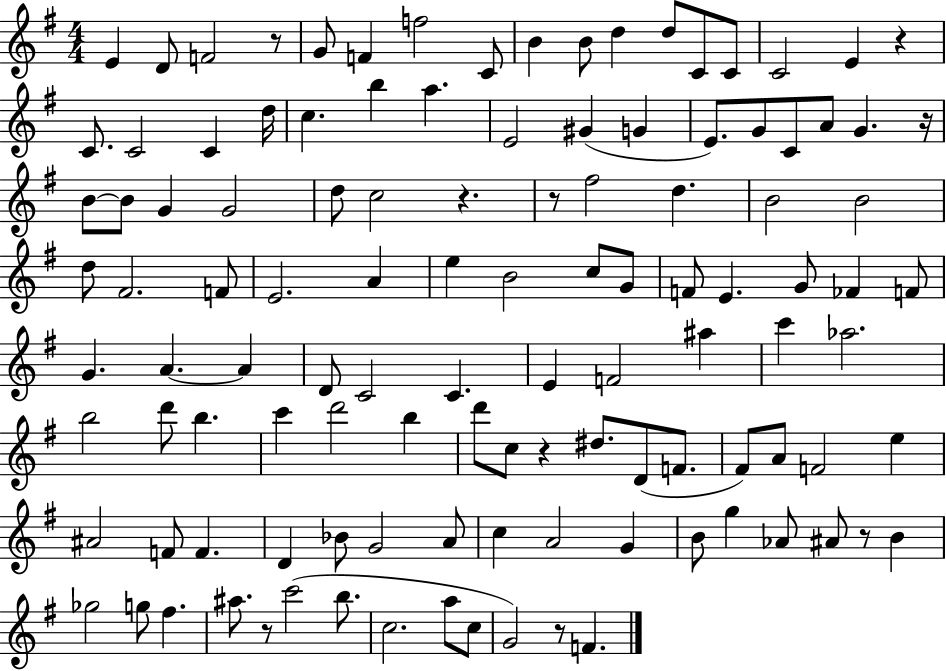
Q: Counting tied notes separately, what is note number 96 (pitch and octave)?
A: Gb5